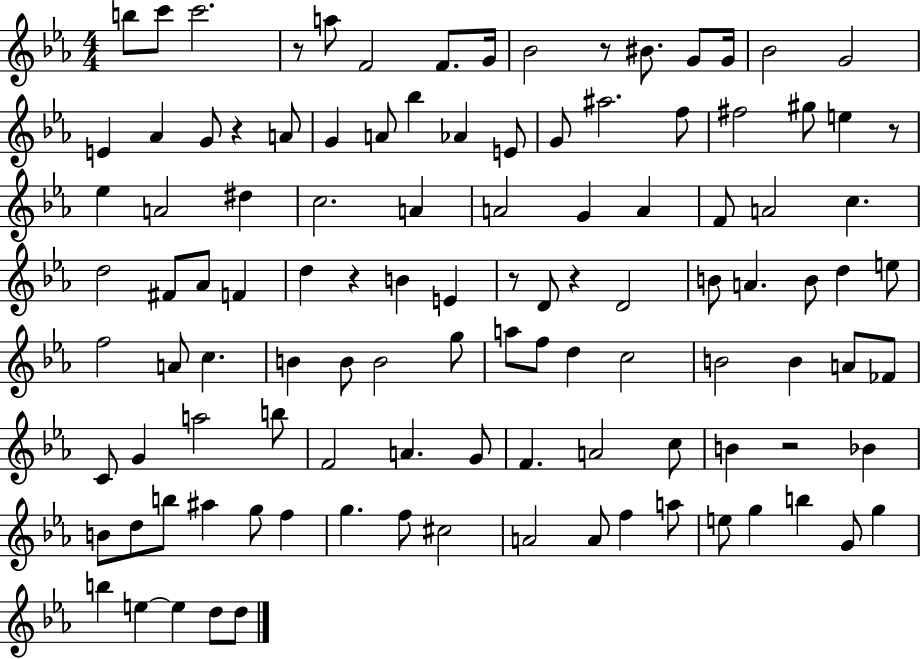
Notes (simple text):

B5/e C6/e C6/h. R/e A5/e F4/h F4/e. G4/s Bb4/h R/e B#4/e. G4/e G4/s Bb4/h G4/h E4/q Ab4/q G4/e R/q A4/e G4/q A4/e Bb5/q Ab4/q E4/e G4/e A#5/h. F5/e F#5/h G#5/e E5/q R/e Eb5/q A4/h D#5/q C5/h. A4/q A4/h G4/q A4/q F4/e A4/h C5/q. D5/h F#4/e Ab4/e F4/q D5/q R/q B4/q E4/q R/e D4/e R/q D4/h B4/e A4/q. B4/e D5/q E5/e F5/h A4/e C5/q. B4/q B4/e B4/h G5/e A5/e F5/e D5/q C5/h B4/h B4/q A4/e Fb4/e C4/e G4/q A5/h B5/e F4/h A4/q. G4/e F4/q. A4/h C5/e B4/q R/h Bb4/q B4/e D5/e B5/e A#5/q G5/e F5/q G5/q. F5/e C#5/h A4/h A4/e F5/q A5/e E5/e G5/q B5/q G4/e G5/q B5/q E5/q E5/q D5/e D5/e